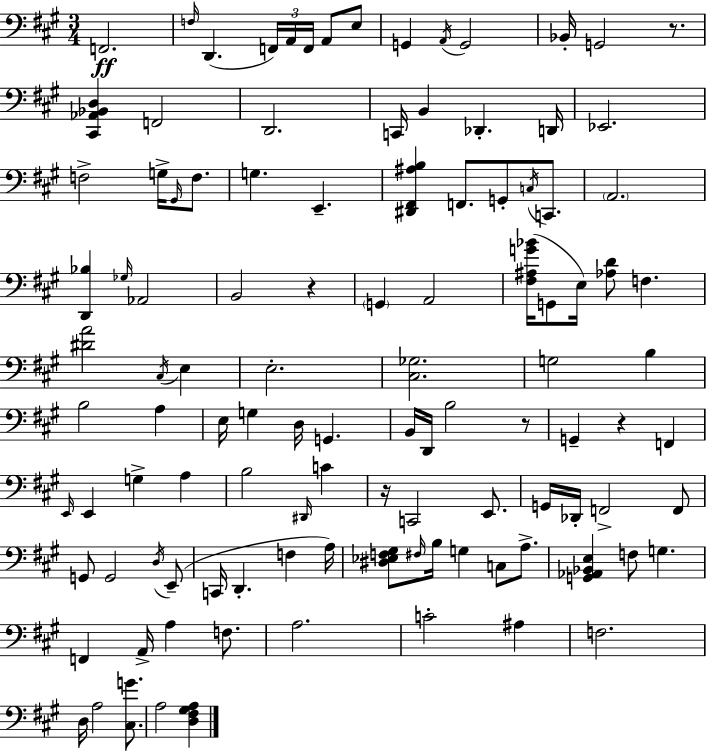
X:1
T:
M:3/4
L:1/8
K:A clef=bass
!ff!=F,,6 | {=F,/2} (D,,3 (3=F,,/2) A,,/2 =F,,/2 A,, E, | =G,,2 {/A,,/2} =G,,4 | ._B,,/2 =G,,4 z3/2 |
[C,,_A,,_B,,D,]2 =F,,4 | D,,6 | =C,,/2 B,,2 ._D,,3 =D,,/2 | _E,,6 |
!accent!=F,4 !accent!=G,/2 {^G,,/2} =F,3/2 | =G,3 !tenuto!E,,3 | [^D,,F,,^A,B,]2 =F,,3/2 .=G,, {/=C,/2} =C,,3/2 | A,,6 |
[D,,_B,]2 {_G,/2} _A,,4 | B,,4 z2 | =G,,2 A,,4 | ([F,^A,=G_B]/2 =G,, E,/2) [_A,D] =F,3 |
[^DA]4 {/C,/2} E,2 | .E,6 | [C,_G,]6 | =G,4 B,2 |
B,4 A,2 | E,/2 =G,2 D,/2 =G,,3 | B,,/2 D,,/2 B,4 z | !tenuto!=G,,2 z2 =F,,2 |
{E,,/2} E,,2 !accent!=G,2 A,2 | B,4 {^D,,/2} =C2 | z/2 =C,,4 E,,3/2 | =G,,/2 ._D,,/2 !accent!=F,,4 =F,, |
=G,, =G,,4 {/D,/2} (!tenuto!E,, | =C,,/2 .D,,3 =F,2 A,/2) | [^D,_E,=F,G,] {^F,/2} B,/2 =G,2 =C, !accent!A,3/2 | [=G,,_A,,_B,,E,]2 =F, =G,3 |
=F,,2 !accent!A,,/2 A,2 =F,3/2 | A,6 | .=C4 ^A,2 | =F,6 |
D,/2 A,4 [C,=G]3/2 | A,4 [D,F,G,A,]2 |]